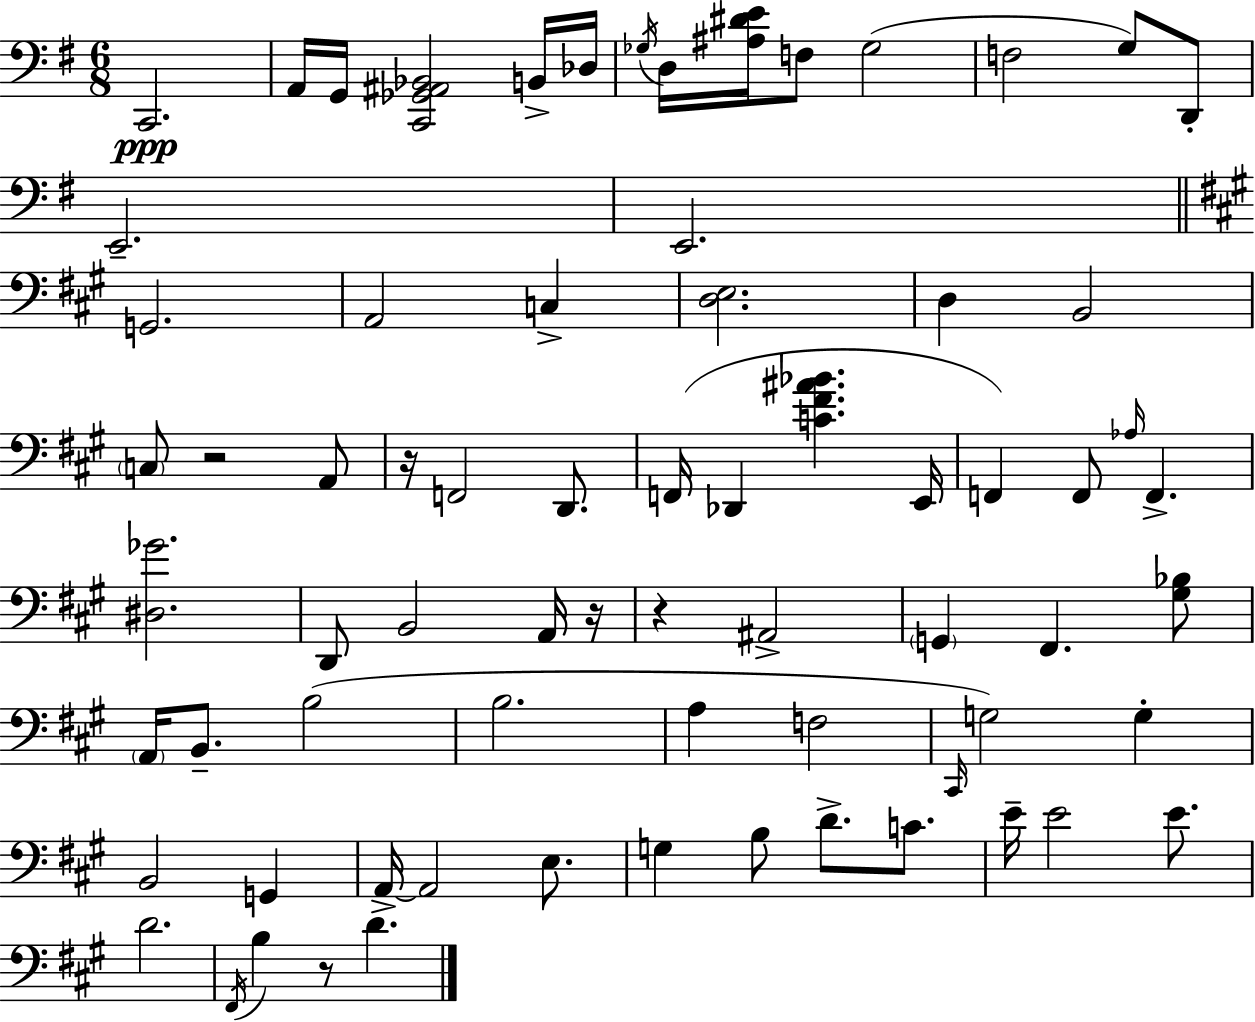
{
  \clef bass
  \numericTimeSignature
  \time 6/8
  \key g \major
  c,2.\ppp | a,16 g,16 <c, ges, ais, bes,>2 b,16-> des16 | \acciaccatura { ges16 } d16 <ais dis' e'>16 f8 ges2( | f2 g8) d,8-. | \break e,2.-- | e,2. | \bar "||" \break \key a \major g,2. | a,2 c4-> | <d e>2. | d4 b,2 | \break \parenthesize c8 r2 a,8 | r16 f,2 d,8. | f,16( des,4 <c' fis' ais' bes'>4. e,16 | f,4) f,8 \grace { aes16 } f,4.-> | \break <dis ges'>2. | d,8 b,2 a,16 r16 | r4 ais,2-> | \parenthesize g,4 fis,4. <gis bes>8 | \break \parenthesize a,16 b,8.-- b2( | b2. | a4 f2 | \grace { cis,16 }) g2 g4-. | \break b,2 g,4 | a,16->~ a,2 e8. | g4 b8 d'8.-> c'8. | e'16-- e'2 e'8. | \break d'2. | \acciaccatura { fis,16 } b4 r8 d'4. | \bar "|."
}